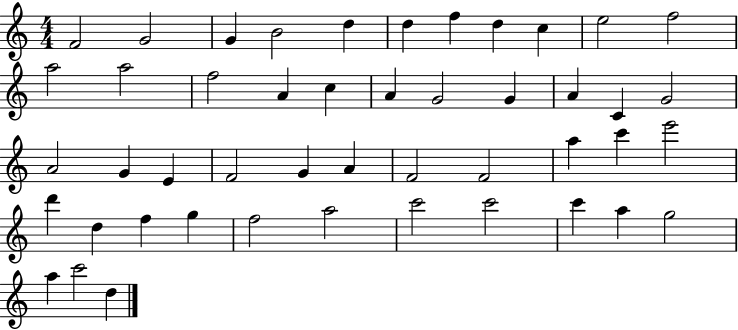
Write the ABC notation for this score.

X:1
T:
M:4/4
L:1/8
K:C
F4 G4 | G2 B4 d2 | d2 f2 d2 c2 | e4 f4 |
a4 a4 | f4 A2 c2 | A2 G4 G2 | A2 C2 G4 |
A4 G2 E2 | F4 G2 A2 | F4 F4 | a2 c'2 e'4 |
d'2 d2 f2 g2 | f4 a4 | c'4 c'4 | c'2 a2 g4 |
a2 c'4 d2 |]